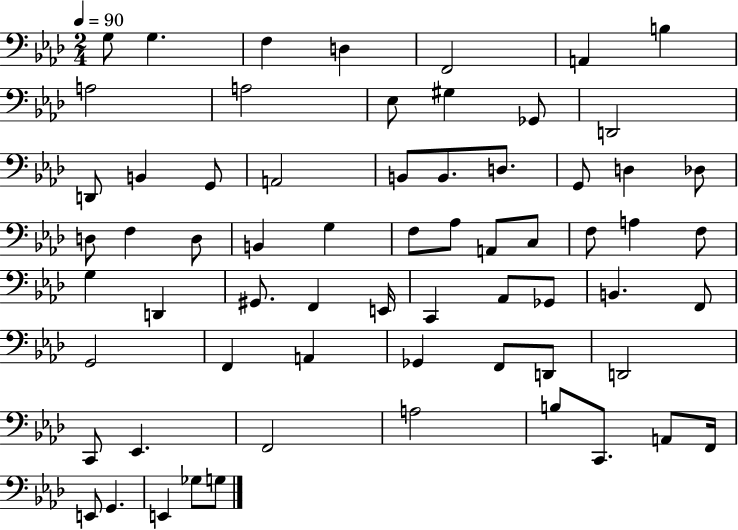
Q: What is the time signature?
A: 2/4